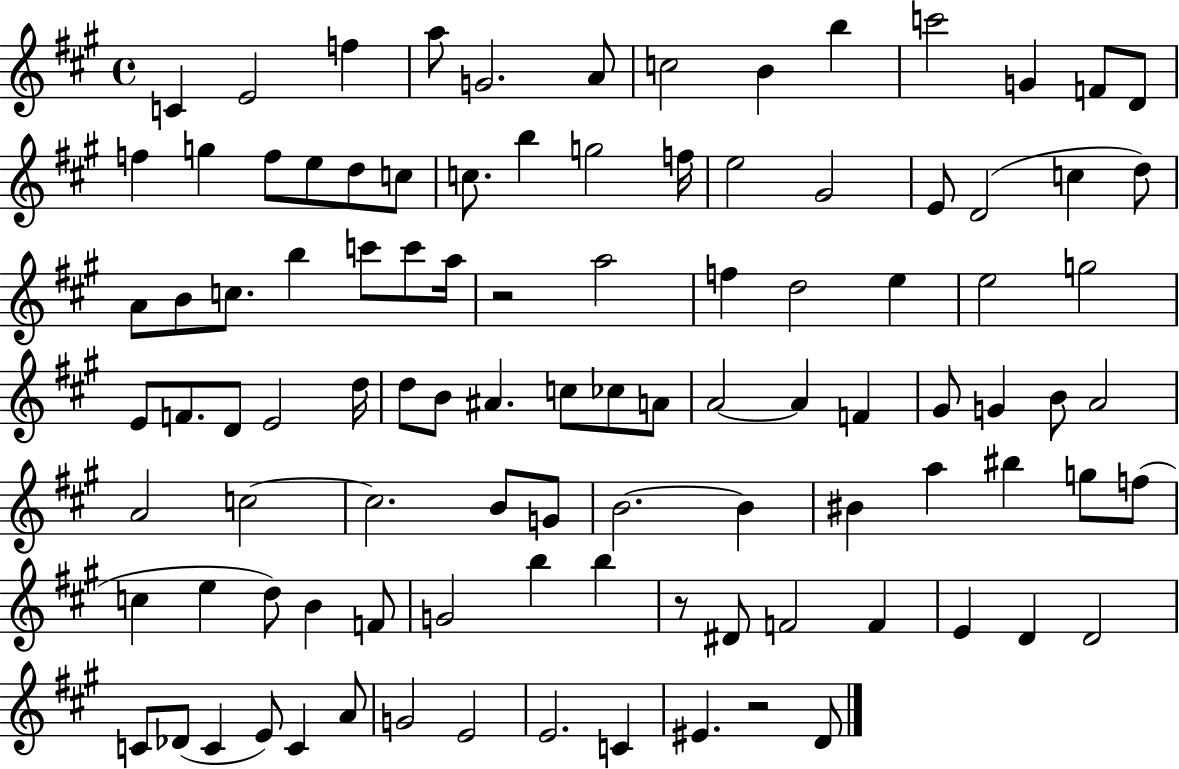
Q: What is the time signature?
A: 4/4